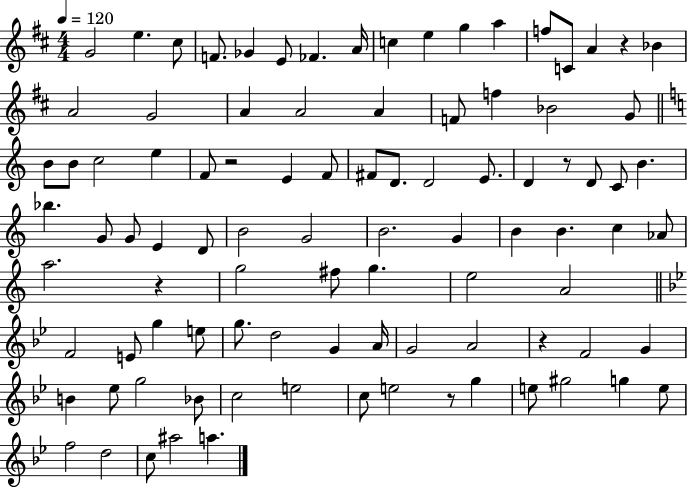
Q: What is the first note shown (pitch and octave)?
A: G4